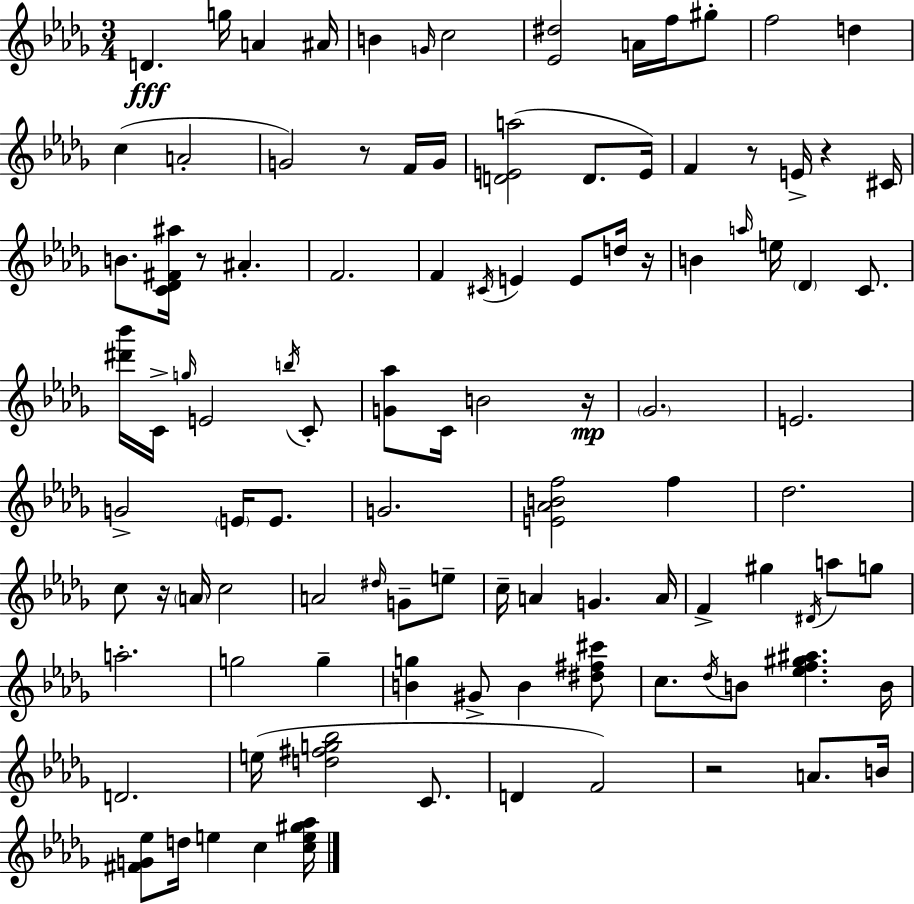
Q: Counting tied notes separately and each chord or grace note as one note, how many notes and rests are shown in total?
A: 105